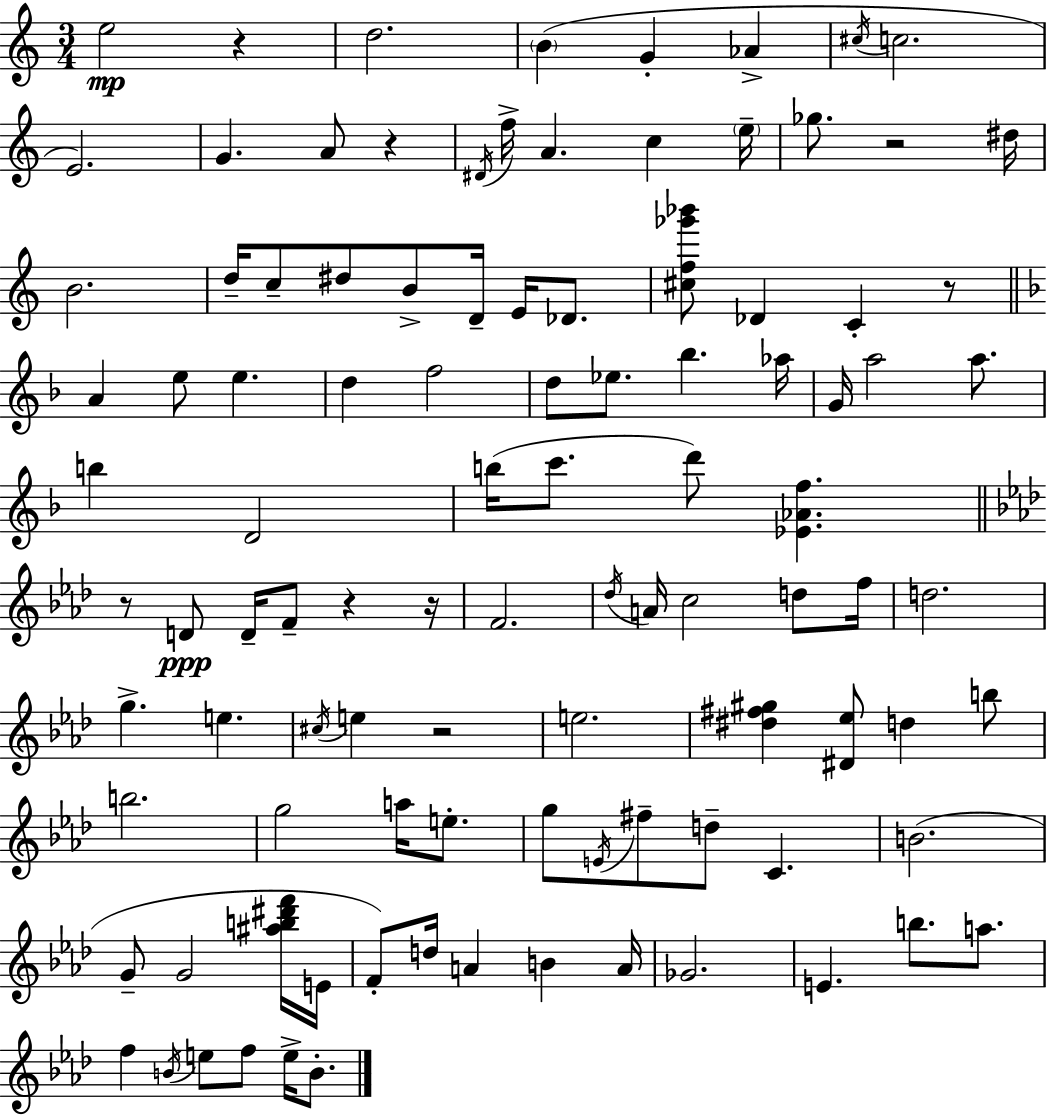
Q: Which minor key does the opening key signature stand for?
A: A minor